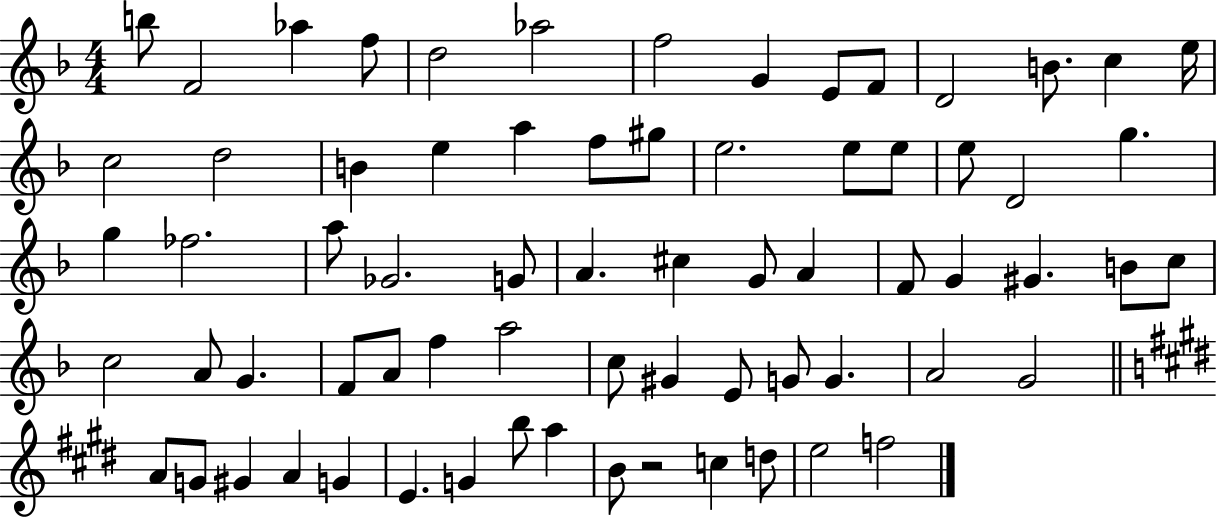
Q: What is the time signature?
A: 4/4